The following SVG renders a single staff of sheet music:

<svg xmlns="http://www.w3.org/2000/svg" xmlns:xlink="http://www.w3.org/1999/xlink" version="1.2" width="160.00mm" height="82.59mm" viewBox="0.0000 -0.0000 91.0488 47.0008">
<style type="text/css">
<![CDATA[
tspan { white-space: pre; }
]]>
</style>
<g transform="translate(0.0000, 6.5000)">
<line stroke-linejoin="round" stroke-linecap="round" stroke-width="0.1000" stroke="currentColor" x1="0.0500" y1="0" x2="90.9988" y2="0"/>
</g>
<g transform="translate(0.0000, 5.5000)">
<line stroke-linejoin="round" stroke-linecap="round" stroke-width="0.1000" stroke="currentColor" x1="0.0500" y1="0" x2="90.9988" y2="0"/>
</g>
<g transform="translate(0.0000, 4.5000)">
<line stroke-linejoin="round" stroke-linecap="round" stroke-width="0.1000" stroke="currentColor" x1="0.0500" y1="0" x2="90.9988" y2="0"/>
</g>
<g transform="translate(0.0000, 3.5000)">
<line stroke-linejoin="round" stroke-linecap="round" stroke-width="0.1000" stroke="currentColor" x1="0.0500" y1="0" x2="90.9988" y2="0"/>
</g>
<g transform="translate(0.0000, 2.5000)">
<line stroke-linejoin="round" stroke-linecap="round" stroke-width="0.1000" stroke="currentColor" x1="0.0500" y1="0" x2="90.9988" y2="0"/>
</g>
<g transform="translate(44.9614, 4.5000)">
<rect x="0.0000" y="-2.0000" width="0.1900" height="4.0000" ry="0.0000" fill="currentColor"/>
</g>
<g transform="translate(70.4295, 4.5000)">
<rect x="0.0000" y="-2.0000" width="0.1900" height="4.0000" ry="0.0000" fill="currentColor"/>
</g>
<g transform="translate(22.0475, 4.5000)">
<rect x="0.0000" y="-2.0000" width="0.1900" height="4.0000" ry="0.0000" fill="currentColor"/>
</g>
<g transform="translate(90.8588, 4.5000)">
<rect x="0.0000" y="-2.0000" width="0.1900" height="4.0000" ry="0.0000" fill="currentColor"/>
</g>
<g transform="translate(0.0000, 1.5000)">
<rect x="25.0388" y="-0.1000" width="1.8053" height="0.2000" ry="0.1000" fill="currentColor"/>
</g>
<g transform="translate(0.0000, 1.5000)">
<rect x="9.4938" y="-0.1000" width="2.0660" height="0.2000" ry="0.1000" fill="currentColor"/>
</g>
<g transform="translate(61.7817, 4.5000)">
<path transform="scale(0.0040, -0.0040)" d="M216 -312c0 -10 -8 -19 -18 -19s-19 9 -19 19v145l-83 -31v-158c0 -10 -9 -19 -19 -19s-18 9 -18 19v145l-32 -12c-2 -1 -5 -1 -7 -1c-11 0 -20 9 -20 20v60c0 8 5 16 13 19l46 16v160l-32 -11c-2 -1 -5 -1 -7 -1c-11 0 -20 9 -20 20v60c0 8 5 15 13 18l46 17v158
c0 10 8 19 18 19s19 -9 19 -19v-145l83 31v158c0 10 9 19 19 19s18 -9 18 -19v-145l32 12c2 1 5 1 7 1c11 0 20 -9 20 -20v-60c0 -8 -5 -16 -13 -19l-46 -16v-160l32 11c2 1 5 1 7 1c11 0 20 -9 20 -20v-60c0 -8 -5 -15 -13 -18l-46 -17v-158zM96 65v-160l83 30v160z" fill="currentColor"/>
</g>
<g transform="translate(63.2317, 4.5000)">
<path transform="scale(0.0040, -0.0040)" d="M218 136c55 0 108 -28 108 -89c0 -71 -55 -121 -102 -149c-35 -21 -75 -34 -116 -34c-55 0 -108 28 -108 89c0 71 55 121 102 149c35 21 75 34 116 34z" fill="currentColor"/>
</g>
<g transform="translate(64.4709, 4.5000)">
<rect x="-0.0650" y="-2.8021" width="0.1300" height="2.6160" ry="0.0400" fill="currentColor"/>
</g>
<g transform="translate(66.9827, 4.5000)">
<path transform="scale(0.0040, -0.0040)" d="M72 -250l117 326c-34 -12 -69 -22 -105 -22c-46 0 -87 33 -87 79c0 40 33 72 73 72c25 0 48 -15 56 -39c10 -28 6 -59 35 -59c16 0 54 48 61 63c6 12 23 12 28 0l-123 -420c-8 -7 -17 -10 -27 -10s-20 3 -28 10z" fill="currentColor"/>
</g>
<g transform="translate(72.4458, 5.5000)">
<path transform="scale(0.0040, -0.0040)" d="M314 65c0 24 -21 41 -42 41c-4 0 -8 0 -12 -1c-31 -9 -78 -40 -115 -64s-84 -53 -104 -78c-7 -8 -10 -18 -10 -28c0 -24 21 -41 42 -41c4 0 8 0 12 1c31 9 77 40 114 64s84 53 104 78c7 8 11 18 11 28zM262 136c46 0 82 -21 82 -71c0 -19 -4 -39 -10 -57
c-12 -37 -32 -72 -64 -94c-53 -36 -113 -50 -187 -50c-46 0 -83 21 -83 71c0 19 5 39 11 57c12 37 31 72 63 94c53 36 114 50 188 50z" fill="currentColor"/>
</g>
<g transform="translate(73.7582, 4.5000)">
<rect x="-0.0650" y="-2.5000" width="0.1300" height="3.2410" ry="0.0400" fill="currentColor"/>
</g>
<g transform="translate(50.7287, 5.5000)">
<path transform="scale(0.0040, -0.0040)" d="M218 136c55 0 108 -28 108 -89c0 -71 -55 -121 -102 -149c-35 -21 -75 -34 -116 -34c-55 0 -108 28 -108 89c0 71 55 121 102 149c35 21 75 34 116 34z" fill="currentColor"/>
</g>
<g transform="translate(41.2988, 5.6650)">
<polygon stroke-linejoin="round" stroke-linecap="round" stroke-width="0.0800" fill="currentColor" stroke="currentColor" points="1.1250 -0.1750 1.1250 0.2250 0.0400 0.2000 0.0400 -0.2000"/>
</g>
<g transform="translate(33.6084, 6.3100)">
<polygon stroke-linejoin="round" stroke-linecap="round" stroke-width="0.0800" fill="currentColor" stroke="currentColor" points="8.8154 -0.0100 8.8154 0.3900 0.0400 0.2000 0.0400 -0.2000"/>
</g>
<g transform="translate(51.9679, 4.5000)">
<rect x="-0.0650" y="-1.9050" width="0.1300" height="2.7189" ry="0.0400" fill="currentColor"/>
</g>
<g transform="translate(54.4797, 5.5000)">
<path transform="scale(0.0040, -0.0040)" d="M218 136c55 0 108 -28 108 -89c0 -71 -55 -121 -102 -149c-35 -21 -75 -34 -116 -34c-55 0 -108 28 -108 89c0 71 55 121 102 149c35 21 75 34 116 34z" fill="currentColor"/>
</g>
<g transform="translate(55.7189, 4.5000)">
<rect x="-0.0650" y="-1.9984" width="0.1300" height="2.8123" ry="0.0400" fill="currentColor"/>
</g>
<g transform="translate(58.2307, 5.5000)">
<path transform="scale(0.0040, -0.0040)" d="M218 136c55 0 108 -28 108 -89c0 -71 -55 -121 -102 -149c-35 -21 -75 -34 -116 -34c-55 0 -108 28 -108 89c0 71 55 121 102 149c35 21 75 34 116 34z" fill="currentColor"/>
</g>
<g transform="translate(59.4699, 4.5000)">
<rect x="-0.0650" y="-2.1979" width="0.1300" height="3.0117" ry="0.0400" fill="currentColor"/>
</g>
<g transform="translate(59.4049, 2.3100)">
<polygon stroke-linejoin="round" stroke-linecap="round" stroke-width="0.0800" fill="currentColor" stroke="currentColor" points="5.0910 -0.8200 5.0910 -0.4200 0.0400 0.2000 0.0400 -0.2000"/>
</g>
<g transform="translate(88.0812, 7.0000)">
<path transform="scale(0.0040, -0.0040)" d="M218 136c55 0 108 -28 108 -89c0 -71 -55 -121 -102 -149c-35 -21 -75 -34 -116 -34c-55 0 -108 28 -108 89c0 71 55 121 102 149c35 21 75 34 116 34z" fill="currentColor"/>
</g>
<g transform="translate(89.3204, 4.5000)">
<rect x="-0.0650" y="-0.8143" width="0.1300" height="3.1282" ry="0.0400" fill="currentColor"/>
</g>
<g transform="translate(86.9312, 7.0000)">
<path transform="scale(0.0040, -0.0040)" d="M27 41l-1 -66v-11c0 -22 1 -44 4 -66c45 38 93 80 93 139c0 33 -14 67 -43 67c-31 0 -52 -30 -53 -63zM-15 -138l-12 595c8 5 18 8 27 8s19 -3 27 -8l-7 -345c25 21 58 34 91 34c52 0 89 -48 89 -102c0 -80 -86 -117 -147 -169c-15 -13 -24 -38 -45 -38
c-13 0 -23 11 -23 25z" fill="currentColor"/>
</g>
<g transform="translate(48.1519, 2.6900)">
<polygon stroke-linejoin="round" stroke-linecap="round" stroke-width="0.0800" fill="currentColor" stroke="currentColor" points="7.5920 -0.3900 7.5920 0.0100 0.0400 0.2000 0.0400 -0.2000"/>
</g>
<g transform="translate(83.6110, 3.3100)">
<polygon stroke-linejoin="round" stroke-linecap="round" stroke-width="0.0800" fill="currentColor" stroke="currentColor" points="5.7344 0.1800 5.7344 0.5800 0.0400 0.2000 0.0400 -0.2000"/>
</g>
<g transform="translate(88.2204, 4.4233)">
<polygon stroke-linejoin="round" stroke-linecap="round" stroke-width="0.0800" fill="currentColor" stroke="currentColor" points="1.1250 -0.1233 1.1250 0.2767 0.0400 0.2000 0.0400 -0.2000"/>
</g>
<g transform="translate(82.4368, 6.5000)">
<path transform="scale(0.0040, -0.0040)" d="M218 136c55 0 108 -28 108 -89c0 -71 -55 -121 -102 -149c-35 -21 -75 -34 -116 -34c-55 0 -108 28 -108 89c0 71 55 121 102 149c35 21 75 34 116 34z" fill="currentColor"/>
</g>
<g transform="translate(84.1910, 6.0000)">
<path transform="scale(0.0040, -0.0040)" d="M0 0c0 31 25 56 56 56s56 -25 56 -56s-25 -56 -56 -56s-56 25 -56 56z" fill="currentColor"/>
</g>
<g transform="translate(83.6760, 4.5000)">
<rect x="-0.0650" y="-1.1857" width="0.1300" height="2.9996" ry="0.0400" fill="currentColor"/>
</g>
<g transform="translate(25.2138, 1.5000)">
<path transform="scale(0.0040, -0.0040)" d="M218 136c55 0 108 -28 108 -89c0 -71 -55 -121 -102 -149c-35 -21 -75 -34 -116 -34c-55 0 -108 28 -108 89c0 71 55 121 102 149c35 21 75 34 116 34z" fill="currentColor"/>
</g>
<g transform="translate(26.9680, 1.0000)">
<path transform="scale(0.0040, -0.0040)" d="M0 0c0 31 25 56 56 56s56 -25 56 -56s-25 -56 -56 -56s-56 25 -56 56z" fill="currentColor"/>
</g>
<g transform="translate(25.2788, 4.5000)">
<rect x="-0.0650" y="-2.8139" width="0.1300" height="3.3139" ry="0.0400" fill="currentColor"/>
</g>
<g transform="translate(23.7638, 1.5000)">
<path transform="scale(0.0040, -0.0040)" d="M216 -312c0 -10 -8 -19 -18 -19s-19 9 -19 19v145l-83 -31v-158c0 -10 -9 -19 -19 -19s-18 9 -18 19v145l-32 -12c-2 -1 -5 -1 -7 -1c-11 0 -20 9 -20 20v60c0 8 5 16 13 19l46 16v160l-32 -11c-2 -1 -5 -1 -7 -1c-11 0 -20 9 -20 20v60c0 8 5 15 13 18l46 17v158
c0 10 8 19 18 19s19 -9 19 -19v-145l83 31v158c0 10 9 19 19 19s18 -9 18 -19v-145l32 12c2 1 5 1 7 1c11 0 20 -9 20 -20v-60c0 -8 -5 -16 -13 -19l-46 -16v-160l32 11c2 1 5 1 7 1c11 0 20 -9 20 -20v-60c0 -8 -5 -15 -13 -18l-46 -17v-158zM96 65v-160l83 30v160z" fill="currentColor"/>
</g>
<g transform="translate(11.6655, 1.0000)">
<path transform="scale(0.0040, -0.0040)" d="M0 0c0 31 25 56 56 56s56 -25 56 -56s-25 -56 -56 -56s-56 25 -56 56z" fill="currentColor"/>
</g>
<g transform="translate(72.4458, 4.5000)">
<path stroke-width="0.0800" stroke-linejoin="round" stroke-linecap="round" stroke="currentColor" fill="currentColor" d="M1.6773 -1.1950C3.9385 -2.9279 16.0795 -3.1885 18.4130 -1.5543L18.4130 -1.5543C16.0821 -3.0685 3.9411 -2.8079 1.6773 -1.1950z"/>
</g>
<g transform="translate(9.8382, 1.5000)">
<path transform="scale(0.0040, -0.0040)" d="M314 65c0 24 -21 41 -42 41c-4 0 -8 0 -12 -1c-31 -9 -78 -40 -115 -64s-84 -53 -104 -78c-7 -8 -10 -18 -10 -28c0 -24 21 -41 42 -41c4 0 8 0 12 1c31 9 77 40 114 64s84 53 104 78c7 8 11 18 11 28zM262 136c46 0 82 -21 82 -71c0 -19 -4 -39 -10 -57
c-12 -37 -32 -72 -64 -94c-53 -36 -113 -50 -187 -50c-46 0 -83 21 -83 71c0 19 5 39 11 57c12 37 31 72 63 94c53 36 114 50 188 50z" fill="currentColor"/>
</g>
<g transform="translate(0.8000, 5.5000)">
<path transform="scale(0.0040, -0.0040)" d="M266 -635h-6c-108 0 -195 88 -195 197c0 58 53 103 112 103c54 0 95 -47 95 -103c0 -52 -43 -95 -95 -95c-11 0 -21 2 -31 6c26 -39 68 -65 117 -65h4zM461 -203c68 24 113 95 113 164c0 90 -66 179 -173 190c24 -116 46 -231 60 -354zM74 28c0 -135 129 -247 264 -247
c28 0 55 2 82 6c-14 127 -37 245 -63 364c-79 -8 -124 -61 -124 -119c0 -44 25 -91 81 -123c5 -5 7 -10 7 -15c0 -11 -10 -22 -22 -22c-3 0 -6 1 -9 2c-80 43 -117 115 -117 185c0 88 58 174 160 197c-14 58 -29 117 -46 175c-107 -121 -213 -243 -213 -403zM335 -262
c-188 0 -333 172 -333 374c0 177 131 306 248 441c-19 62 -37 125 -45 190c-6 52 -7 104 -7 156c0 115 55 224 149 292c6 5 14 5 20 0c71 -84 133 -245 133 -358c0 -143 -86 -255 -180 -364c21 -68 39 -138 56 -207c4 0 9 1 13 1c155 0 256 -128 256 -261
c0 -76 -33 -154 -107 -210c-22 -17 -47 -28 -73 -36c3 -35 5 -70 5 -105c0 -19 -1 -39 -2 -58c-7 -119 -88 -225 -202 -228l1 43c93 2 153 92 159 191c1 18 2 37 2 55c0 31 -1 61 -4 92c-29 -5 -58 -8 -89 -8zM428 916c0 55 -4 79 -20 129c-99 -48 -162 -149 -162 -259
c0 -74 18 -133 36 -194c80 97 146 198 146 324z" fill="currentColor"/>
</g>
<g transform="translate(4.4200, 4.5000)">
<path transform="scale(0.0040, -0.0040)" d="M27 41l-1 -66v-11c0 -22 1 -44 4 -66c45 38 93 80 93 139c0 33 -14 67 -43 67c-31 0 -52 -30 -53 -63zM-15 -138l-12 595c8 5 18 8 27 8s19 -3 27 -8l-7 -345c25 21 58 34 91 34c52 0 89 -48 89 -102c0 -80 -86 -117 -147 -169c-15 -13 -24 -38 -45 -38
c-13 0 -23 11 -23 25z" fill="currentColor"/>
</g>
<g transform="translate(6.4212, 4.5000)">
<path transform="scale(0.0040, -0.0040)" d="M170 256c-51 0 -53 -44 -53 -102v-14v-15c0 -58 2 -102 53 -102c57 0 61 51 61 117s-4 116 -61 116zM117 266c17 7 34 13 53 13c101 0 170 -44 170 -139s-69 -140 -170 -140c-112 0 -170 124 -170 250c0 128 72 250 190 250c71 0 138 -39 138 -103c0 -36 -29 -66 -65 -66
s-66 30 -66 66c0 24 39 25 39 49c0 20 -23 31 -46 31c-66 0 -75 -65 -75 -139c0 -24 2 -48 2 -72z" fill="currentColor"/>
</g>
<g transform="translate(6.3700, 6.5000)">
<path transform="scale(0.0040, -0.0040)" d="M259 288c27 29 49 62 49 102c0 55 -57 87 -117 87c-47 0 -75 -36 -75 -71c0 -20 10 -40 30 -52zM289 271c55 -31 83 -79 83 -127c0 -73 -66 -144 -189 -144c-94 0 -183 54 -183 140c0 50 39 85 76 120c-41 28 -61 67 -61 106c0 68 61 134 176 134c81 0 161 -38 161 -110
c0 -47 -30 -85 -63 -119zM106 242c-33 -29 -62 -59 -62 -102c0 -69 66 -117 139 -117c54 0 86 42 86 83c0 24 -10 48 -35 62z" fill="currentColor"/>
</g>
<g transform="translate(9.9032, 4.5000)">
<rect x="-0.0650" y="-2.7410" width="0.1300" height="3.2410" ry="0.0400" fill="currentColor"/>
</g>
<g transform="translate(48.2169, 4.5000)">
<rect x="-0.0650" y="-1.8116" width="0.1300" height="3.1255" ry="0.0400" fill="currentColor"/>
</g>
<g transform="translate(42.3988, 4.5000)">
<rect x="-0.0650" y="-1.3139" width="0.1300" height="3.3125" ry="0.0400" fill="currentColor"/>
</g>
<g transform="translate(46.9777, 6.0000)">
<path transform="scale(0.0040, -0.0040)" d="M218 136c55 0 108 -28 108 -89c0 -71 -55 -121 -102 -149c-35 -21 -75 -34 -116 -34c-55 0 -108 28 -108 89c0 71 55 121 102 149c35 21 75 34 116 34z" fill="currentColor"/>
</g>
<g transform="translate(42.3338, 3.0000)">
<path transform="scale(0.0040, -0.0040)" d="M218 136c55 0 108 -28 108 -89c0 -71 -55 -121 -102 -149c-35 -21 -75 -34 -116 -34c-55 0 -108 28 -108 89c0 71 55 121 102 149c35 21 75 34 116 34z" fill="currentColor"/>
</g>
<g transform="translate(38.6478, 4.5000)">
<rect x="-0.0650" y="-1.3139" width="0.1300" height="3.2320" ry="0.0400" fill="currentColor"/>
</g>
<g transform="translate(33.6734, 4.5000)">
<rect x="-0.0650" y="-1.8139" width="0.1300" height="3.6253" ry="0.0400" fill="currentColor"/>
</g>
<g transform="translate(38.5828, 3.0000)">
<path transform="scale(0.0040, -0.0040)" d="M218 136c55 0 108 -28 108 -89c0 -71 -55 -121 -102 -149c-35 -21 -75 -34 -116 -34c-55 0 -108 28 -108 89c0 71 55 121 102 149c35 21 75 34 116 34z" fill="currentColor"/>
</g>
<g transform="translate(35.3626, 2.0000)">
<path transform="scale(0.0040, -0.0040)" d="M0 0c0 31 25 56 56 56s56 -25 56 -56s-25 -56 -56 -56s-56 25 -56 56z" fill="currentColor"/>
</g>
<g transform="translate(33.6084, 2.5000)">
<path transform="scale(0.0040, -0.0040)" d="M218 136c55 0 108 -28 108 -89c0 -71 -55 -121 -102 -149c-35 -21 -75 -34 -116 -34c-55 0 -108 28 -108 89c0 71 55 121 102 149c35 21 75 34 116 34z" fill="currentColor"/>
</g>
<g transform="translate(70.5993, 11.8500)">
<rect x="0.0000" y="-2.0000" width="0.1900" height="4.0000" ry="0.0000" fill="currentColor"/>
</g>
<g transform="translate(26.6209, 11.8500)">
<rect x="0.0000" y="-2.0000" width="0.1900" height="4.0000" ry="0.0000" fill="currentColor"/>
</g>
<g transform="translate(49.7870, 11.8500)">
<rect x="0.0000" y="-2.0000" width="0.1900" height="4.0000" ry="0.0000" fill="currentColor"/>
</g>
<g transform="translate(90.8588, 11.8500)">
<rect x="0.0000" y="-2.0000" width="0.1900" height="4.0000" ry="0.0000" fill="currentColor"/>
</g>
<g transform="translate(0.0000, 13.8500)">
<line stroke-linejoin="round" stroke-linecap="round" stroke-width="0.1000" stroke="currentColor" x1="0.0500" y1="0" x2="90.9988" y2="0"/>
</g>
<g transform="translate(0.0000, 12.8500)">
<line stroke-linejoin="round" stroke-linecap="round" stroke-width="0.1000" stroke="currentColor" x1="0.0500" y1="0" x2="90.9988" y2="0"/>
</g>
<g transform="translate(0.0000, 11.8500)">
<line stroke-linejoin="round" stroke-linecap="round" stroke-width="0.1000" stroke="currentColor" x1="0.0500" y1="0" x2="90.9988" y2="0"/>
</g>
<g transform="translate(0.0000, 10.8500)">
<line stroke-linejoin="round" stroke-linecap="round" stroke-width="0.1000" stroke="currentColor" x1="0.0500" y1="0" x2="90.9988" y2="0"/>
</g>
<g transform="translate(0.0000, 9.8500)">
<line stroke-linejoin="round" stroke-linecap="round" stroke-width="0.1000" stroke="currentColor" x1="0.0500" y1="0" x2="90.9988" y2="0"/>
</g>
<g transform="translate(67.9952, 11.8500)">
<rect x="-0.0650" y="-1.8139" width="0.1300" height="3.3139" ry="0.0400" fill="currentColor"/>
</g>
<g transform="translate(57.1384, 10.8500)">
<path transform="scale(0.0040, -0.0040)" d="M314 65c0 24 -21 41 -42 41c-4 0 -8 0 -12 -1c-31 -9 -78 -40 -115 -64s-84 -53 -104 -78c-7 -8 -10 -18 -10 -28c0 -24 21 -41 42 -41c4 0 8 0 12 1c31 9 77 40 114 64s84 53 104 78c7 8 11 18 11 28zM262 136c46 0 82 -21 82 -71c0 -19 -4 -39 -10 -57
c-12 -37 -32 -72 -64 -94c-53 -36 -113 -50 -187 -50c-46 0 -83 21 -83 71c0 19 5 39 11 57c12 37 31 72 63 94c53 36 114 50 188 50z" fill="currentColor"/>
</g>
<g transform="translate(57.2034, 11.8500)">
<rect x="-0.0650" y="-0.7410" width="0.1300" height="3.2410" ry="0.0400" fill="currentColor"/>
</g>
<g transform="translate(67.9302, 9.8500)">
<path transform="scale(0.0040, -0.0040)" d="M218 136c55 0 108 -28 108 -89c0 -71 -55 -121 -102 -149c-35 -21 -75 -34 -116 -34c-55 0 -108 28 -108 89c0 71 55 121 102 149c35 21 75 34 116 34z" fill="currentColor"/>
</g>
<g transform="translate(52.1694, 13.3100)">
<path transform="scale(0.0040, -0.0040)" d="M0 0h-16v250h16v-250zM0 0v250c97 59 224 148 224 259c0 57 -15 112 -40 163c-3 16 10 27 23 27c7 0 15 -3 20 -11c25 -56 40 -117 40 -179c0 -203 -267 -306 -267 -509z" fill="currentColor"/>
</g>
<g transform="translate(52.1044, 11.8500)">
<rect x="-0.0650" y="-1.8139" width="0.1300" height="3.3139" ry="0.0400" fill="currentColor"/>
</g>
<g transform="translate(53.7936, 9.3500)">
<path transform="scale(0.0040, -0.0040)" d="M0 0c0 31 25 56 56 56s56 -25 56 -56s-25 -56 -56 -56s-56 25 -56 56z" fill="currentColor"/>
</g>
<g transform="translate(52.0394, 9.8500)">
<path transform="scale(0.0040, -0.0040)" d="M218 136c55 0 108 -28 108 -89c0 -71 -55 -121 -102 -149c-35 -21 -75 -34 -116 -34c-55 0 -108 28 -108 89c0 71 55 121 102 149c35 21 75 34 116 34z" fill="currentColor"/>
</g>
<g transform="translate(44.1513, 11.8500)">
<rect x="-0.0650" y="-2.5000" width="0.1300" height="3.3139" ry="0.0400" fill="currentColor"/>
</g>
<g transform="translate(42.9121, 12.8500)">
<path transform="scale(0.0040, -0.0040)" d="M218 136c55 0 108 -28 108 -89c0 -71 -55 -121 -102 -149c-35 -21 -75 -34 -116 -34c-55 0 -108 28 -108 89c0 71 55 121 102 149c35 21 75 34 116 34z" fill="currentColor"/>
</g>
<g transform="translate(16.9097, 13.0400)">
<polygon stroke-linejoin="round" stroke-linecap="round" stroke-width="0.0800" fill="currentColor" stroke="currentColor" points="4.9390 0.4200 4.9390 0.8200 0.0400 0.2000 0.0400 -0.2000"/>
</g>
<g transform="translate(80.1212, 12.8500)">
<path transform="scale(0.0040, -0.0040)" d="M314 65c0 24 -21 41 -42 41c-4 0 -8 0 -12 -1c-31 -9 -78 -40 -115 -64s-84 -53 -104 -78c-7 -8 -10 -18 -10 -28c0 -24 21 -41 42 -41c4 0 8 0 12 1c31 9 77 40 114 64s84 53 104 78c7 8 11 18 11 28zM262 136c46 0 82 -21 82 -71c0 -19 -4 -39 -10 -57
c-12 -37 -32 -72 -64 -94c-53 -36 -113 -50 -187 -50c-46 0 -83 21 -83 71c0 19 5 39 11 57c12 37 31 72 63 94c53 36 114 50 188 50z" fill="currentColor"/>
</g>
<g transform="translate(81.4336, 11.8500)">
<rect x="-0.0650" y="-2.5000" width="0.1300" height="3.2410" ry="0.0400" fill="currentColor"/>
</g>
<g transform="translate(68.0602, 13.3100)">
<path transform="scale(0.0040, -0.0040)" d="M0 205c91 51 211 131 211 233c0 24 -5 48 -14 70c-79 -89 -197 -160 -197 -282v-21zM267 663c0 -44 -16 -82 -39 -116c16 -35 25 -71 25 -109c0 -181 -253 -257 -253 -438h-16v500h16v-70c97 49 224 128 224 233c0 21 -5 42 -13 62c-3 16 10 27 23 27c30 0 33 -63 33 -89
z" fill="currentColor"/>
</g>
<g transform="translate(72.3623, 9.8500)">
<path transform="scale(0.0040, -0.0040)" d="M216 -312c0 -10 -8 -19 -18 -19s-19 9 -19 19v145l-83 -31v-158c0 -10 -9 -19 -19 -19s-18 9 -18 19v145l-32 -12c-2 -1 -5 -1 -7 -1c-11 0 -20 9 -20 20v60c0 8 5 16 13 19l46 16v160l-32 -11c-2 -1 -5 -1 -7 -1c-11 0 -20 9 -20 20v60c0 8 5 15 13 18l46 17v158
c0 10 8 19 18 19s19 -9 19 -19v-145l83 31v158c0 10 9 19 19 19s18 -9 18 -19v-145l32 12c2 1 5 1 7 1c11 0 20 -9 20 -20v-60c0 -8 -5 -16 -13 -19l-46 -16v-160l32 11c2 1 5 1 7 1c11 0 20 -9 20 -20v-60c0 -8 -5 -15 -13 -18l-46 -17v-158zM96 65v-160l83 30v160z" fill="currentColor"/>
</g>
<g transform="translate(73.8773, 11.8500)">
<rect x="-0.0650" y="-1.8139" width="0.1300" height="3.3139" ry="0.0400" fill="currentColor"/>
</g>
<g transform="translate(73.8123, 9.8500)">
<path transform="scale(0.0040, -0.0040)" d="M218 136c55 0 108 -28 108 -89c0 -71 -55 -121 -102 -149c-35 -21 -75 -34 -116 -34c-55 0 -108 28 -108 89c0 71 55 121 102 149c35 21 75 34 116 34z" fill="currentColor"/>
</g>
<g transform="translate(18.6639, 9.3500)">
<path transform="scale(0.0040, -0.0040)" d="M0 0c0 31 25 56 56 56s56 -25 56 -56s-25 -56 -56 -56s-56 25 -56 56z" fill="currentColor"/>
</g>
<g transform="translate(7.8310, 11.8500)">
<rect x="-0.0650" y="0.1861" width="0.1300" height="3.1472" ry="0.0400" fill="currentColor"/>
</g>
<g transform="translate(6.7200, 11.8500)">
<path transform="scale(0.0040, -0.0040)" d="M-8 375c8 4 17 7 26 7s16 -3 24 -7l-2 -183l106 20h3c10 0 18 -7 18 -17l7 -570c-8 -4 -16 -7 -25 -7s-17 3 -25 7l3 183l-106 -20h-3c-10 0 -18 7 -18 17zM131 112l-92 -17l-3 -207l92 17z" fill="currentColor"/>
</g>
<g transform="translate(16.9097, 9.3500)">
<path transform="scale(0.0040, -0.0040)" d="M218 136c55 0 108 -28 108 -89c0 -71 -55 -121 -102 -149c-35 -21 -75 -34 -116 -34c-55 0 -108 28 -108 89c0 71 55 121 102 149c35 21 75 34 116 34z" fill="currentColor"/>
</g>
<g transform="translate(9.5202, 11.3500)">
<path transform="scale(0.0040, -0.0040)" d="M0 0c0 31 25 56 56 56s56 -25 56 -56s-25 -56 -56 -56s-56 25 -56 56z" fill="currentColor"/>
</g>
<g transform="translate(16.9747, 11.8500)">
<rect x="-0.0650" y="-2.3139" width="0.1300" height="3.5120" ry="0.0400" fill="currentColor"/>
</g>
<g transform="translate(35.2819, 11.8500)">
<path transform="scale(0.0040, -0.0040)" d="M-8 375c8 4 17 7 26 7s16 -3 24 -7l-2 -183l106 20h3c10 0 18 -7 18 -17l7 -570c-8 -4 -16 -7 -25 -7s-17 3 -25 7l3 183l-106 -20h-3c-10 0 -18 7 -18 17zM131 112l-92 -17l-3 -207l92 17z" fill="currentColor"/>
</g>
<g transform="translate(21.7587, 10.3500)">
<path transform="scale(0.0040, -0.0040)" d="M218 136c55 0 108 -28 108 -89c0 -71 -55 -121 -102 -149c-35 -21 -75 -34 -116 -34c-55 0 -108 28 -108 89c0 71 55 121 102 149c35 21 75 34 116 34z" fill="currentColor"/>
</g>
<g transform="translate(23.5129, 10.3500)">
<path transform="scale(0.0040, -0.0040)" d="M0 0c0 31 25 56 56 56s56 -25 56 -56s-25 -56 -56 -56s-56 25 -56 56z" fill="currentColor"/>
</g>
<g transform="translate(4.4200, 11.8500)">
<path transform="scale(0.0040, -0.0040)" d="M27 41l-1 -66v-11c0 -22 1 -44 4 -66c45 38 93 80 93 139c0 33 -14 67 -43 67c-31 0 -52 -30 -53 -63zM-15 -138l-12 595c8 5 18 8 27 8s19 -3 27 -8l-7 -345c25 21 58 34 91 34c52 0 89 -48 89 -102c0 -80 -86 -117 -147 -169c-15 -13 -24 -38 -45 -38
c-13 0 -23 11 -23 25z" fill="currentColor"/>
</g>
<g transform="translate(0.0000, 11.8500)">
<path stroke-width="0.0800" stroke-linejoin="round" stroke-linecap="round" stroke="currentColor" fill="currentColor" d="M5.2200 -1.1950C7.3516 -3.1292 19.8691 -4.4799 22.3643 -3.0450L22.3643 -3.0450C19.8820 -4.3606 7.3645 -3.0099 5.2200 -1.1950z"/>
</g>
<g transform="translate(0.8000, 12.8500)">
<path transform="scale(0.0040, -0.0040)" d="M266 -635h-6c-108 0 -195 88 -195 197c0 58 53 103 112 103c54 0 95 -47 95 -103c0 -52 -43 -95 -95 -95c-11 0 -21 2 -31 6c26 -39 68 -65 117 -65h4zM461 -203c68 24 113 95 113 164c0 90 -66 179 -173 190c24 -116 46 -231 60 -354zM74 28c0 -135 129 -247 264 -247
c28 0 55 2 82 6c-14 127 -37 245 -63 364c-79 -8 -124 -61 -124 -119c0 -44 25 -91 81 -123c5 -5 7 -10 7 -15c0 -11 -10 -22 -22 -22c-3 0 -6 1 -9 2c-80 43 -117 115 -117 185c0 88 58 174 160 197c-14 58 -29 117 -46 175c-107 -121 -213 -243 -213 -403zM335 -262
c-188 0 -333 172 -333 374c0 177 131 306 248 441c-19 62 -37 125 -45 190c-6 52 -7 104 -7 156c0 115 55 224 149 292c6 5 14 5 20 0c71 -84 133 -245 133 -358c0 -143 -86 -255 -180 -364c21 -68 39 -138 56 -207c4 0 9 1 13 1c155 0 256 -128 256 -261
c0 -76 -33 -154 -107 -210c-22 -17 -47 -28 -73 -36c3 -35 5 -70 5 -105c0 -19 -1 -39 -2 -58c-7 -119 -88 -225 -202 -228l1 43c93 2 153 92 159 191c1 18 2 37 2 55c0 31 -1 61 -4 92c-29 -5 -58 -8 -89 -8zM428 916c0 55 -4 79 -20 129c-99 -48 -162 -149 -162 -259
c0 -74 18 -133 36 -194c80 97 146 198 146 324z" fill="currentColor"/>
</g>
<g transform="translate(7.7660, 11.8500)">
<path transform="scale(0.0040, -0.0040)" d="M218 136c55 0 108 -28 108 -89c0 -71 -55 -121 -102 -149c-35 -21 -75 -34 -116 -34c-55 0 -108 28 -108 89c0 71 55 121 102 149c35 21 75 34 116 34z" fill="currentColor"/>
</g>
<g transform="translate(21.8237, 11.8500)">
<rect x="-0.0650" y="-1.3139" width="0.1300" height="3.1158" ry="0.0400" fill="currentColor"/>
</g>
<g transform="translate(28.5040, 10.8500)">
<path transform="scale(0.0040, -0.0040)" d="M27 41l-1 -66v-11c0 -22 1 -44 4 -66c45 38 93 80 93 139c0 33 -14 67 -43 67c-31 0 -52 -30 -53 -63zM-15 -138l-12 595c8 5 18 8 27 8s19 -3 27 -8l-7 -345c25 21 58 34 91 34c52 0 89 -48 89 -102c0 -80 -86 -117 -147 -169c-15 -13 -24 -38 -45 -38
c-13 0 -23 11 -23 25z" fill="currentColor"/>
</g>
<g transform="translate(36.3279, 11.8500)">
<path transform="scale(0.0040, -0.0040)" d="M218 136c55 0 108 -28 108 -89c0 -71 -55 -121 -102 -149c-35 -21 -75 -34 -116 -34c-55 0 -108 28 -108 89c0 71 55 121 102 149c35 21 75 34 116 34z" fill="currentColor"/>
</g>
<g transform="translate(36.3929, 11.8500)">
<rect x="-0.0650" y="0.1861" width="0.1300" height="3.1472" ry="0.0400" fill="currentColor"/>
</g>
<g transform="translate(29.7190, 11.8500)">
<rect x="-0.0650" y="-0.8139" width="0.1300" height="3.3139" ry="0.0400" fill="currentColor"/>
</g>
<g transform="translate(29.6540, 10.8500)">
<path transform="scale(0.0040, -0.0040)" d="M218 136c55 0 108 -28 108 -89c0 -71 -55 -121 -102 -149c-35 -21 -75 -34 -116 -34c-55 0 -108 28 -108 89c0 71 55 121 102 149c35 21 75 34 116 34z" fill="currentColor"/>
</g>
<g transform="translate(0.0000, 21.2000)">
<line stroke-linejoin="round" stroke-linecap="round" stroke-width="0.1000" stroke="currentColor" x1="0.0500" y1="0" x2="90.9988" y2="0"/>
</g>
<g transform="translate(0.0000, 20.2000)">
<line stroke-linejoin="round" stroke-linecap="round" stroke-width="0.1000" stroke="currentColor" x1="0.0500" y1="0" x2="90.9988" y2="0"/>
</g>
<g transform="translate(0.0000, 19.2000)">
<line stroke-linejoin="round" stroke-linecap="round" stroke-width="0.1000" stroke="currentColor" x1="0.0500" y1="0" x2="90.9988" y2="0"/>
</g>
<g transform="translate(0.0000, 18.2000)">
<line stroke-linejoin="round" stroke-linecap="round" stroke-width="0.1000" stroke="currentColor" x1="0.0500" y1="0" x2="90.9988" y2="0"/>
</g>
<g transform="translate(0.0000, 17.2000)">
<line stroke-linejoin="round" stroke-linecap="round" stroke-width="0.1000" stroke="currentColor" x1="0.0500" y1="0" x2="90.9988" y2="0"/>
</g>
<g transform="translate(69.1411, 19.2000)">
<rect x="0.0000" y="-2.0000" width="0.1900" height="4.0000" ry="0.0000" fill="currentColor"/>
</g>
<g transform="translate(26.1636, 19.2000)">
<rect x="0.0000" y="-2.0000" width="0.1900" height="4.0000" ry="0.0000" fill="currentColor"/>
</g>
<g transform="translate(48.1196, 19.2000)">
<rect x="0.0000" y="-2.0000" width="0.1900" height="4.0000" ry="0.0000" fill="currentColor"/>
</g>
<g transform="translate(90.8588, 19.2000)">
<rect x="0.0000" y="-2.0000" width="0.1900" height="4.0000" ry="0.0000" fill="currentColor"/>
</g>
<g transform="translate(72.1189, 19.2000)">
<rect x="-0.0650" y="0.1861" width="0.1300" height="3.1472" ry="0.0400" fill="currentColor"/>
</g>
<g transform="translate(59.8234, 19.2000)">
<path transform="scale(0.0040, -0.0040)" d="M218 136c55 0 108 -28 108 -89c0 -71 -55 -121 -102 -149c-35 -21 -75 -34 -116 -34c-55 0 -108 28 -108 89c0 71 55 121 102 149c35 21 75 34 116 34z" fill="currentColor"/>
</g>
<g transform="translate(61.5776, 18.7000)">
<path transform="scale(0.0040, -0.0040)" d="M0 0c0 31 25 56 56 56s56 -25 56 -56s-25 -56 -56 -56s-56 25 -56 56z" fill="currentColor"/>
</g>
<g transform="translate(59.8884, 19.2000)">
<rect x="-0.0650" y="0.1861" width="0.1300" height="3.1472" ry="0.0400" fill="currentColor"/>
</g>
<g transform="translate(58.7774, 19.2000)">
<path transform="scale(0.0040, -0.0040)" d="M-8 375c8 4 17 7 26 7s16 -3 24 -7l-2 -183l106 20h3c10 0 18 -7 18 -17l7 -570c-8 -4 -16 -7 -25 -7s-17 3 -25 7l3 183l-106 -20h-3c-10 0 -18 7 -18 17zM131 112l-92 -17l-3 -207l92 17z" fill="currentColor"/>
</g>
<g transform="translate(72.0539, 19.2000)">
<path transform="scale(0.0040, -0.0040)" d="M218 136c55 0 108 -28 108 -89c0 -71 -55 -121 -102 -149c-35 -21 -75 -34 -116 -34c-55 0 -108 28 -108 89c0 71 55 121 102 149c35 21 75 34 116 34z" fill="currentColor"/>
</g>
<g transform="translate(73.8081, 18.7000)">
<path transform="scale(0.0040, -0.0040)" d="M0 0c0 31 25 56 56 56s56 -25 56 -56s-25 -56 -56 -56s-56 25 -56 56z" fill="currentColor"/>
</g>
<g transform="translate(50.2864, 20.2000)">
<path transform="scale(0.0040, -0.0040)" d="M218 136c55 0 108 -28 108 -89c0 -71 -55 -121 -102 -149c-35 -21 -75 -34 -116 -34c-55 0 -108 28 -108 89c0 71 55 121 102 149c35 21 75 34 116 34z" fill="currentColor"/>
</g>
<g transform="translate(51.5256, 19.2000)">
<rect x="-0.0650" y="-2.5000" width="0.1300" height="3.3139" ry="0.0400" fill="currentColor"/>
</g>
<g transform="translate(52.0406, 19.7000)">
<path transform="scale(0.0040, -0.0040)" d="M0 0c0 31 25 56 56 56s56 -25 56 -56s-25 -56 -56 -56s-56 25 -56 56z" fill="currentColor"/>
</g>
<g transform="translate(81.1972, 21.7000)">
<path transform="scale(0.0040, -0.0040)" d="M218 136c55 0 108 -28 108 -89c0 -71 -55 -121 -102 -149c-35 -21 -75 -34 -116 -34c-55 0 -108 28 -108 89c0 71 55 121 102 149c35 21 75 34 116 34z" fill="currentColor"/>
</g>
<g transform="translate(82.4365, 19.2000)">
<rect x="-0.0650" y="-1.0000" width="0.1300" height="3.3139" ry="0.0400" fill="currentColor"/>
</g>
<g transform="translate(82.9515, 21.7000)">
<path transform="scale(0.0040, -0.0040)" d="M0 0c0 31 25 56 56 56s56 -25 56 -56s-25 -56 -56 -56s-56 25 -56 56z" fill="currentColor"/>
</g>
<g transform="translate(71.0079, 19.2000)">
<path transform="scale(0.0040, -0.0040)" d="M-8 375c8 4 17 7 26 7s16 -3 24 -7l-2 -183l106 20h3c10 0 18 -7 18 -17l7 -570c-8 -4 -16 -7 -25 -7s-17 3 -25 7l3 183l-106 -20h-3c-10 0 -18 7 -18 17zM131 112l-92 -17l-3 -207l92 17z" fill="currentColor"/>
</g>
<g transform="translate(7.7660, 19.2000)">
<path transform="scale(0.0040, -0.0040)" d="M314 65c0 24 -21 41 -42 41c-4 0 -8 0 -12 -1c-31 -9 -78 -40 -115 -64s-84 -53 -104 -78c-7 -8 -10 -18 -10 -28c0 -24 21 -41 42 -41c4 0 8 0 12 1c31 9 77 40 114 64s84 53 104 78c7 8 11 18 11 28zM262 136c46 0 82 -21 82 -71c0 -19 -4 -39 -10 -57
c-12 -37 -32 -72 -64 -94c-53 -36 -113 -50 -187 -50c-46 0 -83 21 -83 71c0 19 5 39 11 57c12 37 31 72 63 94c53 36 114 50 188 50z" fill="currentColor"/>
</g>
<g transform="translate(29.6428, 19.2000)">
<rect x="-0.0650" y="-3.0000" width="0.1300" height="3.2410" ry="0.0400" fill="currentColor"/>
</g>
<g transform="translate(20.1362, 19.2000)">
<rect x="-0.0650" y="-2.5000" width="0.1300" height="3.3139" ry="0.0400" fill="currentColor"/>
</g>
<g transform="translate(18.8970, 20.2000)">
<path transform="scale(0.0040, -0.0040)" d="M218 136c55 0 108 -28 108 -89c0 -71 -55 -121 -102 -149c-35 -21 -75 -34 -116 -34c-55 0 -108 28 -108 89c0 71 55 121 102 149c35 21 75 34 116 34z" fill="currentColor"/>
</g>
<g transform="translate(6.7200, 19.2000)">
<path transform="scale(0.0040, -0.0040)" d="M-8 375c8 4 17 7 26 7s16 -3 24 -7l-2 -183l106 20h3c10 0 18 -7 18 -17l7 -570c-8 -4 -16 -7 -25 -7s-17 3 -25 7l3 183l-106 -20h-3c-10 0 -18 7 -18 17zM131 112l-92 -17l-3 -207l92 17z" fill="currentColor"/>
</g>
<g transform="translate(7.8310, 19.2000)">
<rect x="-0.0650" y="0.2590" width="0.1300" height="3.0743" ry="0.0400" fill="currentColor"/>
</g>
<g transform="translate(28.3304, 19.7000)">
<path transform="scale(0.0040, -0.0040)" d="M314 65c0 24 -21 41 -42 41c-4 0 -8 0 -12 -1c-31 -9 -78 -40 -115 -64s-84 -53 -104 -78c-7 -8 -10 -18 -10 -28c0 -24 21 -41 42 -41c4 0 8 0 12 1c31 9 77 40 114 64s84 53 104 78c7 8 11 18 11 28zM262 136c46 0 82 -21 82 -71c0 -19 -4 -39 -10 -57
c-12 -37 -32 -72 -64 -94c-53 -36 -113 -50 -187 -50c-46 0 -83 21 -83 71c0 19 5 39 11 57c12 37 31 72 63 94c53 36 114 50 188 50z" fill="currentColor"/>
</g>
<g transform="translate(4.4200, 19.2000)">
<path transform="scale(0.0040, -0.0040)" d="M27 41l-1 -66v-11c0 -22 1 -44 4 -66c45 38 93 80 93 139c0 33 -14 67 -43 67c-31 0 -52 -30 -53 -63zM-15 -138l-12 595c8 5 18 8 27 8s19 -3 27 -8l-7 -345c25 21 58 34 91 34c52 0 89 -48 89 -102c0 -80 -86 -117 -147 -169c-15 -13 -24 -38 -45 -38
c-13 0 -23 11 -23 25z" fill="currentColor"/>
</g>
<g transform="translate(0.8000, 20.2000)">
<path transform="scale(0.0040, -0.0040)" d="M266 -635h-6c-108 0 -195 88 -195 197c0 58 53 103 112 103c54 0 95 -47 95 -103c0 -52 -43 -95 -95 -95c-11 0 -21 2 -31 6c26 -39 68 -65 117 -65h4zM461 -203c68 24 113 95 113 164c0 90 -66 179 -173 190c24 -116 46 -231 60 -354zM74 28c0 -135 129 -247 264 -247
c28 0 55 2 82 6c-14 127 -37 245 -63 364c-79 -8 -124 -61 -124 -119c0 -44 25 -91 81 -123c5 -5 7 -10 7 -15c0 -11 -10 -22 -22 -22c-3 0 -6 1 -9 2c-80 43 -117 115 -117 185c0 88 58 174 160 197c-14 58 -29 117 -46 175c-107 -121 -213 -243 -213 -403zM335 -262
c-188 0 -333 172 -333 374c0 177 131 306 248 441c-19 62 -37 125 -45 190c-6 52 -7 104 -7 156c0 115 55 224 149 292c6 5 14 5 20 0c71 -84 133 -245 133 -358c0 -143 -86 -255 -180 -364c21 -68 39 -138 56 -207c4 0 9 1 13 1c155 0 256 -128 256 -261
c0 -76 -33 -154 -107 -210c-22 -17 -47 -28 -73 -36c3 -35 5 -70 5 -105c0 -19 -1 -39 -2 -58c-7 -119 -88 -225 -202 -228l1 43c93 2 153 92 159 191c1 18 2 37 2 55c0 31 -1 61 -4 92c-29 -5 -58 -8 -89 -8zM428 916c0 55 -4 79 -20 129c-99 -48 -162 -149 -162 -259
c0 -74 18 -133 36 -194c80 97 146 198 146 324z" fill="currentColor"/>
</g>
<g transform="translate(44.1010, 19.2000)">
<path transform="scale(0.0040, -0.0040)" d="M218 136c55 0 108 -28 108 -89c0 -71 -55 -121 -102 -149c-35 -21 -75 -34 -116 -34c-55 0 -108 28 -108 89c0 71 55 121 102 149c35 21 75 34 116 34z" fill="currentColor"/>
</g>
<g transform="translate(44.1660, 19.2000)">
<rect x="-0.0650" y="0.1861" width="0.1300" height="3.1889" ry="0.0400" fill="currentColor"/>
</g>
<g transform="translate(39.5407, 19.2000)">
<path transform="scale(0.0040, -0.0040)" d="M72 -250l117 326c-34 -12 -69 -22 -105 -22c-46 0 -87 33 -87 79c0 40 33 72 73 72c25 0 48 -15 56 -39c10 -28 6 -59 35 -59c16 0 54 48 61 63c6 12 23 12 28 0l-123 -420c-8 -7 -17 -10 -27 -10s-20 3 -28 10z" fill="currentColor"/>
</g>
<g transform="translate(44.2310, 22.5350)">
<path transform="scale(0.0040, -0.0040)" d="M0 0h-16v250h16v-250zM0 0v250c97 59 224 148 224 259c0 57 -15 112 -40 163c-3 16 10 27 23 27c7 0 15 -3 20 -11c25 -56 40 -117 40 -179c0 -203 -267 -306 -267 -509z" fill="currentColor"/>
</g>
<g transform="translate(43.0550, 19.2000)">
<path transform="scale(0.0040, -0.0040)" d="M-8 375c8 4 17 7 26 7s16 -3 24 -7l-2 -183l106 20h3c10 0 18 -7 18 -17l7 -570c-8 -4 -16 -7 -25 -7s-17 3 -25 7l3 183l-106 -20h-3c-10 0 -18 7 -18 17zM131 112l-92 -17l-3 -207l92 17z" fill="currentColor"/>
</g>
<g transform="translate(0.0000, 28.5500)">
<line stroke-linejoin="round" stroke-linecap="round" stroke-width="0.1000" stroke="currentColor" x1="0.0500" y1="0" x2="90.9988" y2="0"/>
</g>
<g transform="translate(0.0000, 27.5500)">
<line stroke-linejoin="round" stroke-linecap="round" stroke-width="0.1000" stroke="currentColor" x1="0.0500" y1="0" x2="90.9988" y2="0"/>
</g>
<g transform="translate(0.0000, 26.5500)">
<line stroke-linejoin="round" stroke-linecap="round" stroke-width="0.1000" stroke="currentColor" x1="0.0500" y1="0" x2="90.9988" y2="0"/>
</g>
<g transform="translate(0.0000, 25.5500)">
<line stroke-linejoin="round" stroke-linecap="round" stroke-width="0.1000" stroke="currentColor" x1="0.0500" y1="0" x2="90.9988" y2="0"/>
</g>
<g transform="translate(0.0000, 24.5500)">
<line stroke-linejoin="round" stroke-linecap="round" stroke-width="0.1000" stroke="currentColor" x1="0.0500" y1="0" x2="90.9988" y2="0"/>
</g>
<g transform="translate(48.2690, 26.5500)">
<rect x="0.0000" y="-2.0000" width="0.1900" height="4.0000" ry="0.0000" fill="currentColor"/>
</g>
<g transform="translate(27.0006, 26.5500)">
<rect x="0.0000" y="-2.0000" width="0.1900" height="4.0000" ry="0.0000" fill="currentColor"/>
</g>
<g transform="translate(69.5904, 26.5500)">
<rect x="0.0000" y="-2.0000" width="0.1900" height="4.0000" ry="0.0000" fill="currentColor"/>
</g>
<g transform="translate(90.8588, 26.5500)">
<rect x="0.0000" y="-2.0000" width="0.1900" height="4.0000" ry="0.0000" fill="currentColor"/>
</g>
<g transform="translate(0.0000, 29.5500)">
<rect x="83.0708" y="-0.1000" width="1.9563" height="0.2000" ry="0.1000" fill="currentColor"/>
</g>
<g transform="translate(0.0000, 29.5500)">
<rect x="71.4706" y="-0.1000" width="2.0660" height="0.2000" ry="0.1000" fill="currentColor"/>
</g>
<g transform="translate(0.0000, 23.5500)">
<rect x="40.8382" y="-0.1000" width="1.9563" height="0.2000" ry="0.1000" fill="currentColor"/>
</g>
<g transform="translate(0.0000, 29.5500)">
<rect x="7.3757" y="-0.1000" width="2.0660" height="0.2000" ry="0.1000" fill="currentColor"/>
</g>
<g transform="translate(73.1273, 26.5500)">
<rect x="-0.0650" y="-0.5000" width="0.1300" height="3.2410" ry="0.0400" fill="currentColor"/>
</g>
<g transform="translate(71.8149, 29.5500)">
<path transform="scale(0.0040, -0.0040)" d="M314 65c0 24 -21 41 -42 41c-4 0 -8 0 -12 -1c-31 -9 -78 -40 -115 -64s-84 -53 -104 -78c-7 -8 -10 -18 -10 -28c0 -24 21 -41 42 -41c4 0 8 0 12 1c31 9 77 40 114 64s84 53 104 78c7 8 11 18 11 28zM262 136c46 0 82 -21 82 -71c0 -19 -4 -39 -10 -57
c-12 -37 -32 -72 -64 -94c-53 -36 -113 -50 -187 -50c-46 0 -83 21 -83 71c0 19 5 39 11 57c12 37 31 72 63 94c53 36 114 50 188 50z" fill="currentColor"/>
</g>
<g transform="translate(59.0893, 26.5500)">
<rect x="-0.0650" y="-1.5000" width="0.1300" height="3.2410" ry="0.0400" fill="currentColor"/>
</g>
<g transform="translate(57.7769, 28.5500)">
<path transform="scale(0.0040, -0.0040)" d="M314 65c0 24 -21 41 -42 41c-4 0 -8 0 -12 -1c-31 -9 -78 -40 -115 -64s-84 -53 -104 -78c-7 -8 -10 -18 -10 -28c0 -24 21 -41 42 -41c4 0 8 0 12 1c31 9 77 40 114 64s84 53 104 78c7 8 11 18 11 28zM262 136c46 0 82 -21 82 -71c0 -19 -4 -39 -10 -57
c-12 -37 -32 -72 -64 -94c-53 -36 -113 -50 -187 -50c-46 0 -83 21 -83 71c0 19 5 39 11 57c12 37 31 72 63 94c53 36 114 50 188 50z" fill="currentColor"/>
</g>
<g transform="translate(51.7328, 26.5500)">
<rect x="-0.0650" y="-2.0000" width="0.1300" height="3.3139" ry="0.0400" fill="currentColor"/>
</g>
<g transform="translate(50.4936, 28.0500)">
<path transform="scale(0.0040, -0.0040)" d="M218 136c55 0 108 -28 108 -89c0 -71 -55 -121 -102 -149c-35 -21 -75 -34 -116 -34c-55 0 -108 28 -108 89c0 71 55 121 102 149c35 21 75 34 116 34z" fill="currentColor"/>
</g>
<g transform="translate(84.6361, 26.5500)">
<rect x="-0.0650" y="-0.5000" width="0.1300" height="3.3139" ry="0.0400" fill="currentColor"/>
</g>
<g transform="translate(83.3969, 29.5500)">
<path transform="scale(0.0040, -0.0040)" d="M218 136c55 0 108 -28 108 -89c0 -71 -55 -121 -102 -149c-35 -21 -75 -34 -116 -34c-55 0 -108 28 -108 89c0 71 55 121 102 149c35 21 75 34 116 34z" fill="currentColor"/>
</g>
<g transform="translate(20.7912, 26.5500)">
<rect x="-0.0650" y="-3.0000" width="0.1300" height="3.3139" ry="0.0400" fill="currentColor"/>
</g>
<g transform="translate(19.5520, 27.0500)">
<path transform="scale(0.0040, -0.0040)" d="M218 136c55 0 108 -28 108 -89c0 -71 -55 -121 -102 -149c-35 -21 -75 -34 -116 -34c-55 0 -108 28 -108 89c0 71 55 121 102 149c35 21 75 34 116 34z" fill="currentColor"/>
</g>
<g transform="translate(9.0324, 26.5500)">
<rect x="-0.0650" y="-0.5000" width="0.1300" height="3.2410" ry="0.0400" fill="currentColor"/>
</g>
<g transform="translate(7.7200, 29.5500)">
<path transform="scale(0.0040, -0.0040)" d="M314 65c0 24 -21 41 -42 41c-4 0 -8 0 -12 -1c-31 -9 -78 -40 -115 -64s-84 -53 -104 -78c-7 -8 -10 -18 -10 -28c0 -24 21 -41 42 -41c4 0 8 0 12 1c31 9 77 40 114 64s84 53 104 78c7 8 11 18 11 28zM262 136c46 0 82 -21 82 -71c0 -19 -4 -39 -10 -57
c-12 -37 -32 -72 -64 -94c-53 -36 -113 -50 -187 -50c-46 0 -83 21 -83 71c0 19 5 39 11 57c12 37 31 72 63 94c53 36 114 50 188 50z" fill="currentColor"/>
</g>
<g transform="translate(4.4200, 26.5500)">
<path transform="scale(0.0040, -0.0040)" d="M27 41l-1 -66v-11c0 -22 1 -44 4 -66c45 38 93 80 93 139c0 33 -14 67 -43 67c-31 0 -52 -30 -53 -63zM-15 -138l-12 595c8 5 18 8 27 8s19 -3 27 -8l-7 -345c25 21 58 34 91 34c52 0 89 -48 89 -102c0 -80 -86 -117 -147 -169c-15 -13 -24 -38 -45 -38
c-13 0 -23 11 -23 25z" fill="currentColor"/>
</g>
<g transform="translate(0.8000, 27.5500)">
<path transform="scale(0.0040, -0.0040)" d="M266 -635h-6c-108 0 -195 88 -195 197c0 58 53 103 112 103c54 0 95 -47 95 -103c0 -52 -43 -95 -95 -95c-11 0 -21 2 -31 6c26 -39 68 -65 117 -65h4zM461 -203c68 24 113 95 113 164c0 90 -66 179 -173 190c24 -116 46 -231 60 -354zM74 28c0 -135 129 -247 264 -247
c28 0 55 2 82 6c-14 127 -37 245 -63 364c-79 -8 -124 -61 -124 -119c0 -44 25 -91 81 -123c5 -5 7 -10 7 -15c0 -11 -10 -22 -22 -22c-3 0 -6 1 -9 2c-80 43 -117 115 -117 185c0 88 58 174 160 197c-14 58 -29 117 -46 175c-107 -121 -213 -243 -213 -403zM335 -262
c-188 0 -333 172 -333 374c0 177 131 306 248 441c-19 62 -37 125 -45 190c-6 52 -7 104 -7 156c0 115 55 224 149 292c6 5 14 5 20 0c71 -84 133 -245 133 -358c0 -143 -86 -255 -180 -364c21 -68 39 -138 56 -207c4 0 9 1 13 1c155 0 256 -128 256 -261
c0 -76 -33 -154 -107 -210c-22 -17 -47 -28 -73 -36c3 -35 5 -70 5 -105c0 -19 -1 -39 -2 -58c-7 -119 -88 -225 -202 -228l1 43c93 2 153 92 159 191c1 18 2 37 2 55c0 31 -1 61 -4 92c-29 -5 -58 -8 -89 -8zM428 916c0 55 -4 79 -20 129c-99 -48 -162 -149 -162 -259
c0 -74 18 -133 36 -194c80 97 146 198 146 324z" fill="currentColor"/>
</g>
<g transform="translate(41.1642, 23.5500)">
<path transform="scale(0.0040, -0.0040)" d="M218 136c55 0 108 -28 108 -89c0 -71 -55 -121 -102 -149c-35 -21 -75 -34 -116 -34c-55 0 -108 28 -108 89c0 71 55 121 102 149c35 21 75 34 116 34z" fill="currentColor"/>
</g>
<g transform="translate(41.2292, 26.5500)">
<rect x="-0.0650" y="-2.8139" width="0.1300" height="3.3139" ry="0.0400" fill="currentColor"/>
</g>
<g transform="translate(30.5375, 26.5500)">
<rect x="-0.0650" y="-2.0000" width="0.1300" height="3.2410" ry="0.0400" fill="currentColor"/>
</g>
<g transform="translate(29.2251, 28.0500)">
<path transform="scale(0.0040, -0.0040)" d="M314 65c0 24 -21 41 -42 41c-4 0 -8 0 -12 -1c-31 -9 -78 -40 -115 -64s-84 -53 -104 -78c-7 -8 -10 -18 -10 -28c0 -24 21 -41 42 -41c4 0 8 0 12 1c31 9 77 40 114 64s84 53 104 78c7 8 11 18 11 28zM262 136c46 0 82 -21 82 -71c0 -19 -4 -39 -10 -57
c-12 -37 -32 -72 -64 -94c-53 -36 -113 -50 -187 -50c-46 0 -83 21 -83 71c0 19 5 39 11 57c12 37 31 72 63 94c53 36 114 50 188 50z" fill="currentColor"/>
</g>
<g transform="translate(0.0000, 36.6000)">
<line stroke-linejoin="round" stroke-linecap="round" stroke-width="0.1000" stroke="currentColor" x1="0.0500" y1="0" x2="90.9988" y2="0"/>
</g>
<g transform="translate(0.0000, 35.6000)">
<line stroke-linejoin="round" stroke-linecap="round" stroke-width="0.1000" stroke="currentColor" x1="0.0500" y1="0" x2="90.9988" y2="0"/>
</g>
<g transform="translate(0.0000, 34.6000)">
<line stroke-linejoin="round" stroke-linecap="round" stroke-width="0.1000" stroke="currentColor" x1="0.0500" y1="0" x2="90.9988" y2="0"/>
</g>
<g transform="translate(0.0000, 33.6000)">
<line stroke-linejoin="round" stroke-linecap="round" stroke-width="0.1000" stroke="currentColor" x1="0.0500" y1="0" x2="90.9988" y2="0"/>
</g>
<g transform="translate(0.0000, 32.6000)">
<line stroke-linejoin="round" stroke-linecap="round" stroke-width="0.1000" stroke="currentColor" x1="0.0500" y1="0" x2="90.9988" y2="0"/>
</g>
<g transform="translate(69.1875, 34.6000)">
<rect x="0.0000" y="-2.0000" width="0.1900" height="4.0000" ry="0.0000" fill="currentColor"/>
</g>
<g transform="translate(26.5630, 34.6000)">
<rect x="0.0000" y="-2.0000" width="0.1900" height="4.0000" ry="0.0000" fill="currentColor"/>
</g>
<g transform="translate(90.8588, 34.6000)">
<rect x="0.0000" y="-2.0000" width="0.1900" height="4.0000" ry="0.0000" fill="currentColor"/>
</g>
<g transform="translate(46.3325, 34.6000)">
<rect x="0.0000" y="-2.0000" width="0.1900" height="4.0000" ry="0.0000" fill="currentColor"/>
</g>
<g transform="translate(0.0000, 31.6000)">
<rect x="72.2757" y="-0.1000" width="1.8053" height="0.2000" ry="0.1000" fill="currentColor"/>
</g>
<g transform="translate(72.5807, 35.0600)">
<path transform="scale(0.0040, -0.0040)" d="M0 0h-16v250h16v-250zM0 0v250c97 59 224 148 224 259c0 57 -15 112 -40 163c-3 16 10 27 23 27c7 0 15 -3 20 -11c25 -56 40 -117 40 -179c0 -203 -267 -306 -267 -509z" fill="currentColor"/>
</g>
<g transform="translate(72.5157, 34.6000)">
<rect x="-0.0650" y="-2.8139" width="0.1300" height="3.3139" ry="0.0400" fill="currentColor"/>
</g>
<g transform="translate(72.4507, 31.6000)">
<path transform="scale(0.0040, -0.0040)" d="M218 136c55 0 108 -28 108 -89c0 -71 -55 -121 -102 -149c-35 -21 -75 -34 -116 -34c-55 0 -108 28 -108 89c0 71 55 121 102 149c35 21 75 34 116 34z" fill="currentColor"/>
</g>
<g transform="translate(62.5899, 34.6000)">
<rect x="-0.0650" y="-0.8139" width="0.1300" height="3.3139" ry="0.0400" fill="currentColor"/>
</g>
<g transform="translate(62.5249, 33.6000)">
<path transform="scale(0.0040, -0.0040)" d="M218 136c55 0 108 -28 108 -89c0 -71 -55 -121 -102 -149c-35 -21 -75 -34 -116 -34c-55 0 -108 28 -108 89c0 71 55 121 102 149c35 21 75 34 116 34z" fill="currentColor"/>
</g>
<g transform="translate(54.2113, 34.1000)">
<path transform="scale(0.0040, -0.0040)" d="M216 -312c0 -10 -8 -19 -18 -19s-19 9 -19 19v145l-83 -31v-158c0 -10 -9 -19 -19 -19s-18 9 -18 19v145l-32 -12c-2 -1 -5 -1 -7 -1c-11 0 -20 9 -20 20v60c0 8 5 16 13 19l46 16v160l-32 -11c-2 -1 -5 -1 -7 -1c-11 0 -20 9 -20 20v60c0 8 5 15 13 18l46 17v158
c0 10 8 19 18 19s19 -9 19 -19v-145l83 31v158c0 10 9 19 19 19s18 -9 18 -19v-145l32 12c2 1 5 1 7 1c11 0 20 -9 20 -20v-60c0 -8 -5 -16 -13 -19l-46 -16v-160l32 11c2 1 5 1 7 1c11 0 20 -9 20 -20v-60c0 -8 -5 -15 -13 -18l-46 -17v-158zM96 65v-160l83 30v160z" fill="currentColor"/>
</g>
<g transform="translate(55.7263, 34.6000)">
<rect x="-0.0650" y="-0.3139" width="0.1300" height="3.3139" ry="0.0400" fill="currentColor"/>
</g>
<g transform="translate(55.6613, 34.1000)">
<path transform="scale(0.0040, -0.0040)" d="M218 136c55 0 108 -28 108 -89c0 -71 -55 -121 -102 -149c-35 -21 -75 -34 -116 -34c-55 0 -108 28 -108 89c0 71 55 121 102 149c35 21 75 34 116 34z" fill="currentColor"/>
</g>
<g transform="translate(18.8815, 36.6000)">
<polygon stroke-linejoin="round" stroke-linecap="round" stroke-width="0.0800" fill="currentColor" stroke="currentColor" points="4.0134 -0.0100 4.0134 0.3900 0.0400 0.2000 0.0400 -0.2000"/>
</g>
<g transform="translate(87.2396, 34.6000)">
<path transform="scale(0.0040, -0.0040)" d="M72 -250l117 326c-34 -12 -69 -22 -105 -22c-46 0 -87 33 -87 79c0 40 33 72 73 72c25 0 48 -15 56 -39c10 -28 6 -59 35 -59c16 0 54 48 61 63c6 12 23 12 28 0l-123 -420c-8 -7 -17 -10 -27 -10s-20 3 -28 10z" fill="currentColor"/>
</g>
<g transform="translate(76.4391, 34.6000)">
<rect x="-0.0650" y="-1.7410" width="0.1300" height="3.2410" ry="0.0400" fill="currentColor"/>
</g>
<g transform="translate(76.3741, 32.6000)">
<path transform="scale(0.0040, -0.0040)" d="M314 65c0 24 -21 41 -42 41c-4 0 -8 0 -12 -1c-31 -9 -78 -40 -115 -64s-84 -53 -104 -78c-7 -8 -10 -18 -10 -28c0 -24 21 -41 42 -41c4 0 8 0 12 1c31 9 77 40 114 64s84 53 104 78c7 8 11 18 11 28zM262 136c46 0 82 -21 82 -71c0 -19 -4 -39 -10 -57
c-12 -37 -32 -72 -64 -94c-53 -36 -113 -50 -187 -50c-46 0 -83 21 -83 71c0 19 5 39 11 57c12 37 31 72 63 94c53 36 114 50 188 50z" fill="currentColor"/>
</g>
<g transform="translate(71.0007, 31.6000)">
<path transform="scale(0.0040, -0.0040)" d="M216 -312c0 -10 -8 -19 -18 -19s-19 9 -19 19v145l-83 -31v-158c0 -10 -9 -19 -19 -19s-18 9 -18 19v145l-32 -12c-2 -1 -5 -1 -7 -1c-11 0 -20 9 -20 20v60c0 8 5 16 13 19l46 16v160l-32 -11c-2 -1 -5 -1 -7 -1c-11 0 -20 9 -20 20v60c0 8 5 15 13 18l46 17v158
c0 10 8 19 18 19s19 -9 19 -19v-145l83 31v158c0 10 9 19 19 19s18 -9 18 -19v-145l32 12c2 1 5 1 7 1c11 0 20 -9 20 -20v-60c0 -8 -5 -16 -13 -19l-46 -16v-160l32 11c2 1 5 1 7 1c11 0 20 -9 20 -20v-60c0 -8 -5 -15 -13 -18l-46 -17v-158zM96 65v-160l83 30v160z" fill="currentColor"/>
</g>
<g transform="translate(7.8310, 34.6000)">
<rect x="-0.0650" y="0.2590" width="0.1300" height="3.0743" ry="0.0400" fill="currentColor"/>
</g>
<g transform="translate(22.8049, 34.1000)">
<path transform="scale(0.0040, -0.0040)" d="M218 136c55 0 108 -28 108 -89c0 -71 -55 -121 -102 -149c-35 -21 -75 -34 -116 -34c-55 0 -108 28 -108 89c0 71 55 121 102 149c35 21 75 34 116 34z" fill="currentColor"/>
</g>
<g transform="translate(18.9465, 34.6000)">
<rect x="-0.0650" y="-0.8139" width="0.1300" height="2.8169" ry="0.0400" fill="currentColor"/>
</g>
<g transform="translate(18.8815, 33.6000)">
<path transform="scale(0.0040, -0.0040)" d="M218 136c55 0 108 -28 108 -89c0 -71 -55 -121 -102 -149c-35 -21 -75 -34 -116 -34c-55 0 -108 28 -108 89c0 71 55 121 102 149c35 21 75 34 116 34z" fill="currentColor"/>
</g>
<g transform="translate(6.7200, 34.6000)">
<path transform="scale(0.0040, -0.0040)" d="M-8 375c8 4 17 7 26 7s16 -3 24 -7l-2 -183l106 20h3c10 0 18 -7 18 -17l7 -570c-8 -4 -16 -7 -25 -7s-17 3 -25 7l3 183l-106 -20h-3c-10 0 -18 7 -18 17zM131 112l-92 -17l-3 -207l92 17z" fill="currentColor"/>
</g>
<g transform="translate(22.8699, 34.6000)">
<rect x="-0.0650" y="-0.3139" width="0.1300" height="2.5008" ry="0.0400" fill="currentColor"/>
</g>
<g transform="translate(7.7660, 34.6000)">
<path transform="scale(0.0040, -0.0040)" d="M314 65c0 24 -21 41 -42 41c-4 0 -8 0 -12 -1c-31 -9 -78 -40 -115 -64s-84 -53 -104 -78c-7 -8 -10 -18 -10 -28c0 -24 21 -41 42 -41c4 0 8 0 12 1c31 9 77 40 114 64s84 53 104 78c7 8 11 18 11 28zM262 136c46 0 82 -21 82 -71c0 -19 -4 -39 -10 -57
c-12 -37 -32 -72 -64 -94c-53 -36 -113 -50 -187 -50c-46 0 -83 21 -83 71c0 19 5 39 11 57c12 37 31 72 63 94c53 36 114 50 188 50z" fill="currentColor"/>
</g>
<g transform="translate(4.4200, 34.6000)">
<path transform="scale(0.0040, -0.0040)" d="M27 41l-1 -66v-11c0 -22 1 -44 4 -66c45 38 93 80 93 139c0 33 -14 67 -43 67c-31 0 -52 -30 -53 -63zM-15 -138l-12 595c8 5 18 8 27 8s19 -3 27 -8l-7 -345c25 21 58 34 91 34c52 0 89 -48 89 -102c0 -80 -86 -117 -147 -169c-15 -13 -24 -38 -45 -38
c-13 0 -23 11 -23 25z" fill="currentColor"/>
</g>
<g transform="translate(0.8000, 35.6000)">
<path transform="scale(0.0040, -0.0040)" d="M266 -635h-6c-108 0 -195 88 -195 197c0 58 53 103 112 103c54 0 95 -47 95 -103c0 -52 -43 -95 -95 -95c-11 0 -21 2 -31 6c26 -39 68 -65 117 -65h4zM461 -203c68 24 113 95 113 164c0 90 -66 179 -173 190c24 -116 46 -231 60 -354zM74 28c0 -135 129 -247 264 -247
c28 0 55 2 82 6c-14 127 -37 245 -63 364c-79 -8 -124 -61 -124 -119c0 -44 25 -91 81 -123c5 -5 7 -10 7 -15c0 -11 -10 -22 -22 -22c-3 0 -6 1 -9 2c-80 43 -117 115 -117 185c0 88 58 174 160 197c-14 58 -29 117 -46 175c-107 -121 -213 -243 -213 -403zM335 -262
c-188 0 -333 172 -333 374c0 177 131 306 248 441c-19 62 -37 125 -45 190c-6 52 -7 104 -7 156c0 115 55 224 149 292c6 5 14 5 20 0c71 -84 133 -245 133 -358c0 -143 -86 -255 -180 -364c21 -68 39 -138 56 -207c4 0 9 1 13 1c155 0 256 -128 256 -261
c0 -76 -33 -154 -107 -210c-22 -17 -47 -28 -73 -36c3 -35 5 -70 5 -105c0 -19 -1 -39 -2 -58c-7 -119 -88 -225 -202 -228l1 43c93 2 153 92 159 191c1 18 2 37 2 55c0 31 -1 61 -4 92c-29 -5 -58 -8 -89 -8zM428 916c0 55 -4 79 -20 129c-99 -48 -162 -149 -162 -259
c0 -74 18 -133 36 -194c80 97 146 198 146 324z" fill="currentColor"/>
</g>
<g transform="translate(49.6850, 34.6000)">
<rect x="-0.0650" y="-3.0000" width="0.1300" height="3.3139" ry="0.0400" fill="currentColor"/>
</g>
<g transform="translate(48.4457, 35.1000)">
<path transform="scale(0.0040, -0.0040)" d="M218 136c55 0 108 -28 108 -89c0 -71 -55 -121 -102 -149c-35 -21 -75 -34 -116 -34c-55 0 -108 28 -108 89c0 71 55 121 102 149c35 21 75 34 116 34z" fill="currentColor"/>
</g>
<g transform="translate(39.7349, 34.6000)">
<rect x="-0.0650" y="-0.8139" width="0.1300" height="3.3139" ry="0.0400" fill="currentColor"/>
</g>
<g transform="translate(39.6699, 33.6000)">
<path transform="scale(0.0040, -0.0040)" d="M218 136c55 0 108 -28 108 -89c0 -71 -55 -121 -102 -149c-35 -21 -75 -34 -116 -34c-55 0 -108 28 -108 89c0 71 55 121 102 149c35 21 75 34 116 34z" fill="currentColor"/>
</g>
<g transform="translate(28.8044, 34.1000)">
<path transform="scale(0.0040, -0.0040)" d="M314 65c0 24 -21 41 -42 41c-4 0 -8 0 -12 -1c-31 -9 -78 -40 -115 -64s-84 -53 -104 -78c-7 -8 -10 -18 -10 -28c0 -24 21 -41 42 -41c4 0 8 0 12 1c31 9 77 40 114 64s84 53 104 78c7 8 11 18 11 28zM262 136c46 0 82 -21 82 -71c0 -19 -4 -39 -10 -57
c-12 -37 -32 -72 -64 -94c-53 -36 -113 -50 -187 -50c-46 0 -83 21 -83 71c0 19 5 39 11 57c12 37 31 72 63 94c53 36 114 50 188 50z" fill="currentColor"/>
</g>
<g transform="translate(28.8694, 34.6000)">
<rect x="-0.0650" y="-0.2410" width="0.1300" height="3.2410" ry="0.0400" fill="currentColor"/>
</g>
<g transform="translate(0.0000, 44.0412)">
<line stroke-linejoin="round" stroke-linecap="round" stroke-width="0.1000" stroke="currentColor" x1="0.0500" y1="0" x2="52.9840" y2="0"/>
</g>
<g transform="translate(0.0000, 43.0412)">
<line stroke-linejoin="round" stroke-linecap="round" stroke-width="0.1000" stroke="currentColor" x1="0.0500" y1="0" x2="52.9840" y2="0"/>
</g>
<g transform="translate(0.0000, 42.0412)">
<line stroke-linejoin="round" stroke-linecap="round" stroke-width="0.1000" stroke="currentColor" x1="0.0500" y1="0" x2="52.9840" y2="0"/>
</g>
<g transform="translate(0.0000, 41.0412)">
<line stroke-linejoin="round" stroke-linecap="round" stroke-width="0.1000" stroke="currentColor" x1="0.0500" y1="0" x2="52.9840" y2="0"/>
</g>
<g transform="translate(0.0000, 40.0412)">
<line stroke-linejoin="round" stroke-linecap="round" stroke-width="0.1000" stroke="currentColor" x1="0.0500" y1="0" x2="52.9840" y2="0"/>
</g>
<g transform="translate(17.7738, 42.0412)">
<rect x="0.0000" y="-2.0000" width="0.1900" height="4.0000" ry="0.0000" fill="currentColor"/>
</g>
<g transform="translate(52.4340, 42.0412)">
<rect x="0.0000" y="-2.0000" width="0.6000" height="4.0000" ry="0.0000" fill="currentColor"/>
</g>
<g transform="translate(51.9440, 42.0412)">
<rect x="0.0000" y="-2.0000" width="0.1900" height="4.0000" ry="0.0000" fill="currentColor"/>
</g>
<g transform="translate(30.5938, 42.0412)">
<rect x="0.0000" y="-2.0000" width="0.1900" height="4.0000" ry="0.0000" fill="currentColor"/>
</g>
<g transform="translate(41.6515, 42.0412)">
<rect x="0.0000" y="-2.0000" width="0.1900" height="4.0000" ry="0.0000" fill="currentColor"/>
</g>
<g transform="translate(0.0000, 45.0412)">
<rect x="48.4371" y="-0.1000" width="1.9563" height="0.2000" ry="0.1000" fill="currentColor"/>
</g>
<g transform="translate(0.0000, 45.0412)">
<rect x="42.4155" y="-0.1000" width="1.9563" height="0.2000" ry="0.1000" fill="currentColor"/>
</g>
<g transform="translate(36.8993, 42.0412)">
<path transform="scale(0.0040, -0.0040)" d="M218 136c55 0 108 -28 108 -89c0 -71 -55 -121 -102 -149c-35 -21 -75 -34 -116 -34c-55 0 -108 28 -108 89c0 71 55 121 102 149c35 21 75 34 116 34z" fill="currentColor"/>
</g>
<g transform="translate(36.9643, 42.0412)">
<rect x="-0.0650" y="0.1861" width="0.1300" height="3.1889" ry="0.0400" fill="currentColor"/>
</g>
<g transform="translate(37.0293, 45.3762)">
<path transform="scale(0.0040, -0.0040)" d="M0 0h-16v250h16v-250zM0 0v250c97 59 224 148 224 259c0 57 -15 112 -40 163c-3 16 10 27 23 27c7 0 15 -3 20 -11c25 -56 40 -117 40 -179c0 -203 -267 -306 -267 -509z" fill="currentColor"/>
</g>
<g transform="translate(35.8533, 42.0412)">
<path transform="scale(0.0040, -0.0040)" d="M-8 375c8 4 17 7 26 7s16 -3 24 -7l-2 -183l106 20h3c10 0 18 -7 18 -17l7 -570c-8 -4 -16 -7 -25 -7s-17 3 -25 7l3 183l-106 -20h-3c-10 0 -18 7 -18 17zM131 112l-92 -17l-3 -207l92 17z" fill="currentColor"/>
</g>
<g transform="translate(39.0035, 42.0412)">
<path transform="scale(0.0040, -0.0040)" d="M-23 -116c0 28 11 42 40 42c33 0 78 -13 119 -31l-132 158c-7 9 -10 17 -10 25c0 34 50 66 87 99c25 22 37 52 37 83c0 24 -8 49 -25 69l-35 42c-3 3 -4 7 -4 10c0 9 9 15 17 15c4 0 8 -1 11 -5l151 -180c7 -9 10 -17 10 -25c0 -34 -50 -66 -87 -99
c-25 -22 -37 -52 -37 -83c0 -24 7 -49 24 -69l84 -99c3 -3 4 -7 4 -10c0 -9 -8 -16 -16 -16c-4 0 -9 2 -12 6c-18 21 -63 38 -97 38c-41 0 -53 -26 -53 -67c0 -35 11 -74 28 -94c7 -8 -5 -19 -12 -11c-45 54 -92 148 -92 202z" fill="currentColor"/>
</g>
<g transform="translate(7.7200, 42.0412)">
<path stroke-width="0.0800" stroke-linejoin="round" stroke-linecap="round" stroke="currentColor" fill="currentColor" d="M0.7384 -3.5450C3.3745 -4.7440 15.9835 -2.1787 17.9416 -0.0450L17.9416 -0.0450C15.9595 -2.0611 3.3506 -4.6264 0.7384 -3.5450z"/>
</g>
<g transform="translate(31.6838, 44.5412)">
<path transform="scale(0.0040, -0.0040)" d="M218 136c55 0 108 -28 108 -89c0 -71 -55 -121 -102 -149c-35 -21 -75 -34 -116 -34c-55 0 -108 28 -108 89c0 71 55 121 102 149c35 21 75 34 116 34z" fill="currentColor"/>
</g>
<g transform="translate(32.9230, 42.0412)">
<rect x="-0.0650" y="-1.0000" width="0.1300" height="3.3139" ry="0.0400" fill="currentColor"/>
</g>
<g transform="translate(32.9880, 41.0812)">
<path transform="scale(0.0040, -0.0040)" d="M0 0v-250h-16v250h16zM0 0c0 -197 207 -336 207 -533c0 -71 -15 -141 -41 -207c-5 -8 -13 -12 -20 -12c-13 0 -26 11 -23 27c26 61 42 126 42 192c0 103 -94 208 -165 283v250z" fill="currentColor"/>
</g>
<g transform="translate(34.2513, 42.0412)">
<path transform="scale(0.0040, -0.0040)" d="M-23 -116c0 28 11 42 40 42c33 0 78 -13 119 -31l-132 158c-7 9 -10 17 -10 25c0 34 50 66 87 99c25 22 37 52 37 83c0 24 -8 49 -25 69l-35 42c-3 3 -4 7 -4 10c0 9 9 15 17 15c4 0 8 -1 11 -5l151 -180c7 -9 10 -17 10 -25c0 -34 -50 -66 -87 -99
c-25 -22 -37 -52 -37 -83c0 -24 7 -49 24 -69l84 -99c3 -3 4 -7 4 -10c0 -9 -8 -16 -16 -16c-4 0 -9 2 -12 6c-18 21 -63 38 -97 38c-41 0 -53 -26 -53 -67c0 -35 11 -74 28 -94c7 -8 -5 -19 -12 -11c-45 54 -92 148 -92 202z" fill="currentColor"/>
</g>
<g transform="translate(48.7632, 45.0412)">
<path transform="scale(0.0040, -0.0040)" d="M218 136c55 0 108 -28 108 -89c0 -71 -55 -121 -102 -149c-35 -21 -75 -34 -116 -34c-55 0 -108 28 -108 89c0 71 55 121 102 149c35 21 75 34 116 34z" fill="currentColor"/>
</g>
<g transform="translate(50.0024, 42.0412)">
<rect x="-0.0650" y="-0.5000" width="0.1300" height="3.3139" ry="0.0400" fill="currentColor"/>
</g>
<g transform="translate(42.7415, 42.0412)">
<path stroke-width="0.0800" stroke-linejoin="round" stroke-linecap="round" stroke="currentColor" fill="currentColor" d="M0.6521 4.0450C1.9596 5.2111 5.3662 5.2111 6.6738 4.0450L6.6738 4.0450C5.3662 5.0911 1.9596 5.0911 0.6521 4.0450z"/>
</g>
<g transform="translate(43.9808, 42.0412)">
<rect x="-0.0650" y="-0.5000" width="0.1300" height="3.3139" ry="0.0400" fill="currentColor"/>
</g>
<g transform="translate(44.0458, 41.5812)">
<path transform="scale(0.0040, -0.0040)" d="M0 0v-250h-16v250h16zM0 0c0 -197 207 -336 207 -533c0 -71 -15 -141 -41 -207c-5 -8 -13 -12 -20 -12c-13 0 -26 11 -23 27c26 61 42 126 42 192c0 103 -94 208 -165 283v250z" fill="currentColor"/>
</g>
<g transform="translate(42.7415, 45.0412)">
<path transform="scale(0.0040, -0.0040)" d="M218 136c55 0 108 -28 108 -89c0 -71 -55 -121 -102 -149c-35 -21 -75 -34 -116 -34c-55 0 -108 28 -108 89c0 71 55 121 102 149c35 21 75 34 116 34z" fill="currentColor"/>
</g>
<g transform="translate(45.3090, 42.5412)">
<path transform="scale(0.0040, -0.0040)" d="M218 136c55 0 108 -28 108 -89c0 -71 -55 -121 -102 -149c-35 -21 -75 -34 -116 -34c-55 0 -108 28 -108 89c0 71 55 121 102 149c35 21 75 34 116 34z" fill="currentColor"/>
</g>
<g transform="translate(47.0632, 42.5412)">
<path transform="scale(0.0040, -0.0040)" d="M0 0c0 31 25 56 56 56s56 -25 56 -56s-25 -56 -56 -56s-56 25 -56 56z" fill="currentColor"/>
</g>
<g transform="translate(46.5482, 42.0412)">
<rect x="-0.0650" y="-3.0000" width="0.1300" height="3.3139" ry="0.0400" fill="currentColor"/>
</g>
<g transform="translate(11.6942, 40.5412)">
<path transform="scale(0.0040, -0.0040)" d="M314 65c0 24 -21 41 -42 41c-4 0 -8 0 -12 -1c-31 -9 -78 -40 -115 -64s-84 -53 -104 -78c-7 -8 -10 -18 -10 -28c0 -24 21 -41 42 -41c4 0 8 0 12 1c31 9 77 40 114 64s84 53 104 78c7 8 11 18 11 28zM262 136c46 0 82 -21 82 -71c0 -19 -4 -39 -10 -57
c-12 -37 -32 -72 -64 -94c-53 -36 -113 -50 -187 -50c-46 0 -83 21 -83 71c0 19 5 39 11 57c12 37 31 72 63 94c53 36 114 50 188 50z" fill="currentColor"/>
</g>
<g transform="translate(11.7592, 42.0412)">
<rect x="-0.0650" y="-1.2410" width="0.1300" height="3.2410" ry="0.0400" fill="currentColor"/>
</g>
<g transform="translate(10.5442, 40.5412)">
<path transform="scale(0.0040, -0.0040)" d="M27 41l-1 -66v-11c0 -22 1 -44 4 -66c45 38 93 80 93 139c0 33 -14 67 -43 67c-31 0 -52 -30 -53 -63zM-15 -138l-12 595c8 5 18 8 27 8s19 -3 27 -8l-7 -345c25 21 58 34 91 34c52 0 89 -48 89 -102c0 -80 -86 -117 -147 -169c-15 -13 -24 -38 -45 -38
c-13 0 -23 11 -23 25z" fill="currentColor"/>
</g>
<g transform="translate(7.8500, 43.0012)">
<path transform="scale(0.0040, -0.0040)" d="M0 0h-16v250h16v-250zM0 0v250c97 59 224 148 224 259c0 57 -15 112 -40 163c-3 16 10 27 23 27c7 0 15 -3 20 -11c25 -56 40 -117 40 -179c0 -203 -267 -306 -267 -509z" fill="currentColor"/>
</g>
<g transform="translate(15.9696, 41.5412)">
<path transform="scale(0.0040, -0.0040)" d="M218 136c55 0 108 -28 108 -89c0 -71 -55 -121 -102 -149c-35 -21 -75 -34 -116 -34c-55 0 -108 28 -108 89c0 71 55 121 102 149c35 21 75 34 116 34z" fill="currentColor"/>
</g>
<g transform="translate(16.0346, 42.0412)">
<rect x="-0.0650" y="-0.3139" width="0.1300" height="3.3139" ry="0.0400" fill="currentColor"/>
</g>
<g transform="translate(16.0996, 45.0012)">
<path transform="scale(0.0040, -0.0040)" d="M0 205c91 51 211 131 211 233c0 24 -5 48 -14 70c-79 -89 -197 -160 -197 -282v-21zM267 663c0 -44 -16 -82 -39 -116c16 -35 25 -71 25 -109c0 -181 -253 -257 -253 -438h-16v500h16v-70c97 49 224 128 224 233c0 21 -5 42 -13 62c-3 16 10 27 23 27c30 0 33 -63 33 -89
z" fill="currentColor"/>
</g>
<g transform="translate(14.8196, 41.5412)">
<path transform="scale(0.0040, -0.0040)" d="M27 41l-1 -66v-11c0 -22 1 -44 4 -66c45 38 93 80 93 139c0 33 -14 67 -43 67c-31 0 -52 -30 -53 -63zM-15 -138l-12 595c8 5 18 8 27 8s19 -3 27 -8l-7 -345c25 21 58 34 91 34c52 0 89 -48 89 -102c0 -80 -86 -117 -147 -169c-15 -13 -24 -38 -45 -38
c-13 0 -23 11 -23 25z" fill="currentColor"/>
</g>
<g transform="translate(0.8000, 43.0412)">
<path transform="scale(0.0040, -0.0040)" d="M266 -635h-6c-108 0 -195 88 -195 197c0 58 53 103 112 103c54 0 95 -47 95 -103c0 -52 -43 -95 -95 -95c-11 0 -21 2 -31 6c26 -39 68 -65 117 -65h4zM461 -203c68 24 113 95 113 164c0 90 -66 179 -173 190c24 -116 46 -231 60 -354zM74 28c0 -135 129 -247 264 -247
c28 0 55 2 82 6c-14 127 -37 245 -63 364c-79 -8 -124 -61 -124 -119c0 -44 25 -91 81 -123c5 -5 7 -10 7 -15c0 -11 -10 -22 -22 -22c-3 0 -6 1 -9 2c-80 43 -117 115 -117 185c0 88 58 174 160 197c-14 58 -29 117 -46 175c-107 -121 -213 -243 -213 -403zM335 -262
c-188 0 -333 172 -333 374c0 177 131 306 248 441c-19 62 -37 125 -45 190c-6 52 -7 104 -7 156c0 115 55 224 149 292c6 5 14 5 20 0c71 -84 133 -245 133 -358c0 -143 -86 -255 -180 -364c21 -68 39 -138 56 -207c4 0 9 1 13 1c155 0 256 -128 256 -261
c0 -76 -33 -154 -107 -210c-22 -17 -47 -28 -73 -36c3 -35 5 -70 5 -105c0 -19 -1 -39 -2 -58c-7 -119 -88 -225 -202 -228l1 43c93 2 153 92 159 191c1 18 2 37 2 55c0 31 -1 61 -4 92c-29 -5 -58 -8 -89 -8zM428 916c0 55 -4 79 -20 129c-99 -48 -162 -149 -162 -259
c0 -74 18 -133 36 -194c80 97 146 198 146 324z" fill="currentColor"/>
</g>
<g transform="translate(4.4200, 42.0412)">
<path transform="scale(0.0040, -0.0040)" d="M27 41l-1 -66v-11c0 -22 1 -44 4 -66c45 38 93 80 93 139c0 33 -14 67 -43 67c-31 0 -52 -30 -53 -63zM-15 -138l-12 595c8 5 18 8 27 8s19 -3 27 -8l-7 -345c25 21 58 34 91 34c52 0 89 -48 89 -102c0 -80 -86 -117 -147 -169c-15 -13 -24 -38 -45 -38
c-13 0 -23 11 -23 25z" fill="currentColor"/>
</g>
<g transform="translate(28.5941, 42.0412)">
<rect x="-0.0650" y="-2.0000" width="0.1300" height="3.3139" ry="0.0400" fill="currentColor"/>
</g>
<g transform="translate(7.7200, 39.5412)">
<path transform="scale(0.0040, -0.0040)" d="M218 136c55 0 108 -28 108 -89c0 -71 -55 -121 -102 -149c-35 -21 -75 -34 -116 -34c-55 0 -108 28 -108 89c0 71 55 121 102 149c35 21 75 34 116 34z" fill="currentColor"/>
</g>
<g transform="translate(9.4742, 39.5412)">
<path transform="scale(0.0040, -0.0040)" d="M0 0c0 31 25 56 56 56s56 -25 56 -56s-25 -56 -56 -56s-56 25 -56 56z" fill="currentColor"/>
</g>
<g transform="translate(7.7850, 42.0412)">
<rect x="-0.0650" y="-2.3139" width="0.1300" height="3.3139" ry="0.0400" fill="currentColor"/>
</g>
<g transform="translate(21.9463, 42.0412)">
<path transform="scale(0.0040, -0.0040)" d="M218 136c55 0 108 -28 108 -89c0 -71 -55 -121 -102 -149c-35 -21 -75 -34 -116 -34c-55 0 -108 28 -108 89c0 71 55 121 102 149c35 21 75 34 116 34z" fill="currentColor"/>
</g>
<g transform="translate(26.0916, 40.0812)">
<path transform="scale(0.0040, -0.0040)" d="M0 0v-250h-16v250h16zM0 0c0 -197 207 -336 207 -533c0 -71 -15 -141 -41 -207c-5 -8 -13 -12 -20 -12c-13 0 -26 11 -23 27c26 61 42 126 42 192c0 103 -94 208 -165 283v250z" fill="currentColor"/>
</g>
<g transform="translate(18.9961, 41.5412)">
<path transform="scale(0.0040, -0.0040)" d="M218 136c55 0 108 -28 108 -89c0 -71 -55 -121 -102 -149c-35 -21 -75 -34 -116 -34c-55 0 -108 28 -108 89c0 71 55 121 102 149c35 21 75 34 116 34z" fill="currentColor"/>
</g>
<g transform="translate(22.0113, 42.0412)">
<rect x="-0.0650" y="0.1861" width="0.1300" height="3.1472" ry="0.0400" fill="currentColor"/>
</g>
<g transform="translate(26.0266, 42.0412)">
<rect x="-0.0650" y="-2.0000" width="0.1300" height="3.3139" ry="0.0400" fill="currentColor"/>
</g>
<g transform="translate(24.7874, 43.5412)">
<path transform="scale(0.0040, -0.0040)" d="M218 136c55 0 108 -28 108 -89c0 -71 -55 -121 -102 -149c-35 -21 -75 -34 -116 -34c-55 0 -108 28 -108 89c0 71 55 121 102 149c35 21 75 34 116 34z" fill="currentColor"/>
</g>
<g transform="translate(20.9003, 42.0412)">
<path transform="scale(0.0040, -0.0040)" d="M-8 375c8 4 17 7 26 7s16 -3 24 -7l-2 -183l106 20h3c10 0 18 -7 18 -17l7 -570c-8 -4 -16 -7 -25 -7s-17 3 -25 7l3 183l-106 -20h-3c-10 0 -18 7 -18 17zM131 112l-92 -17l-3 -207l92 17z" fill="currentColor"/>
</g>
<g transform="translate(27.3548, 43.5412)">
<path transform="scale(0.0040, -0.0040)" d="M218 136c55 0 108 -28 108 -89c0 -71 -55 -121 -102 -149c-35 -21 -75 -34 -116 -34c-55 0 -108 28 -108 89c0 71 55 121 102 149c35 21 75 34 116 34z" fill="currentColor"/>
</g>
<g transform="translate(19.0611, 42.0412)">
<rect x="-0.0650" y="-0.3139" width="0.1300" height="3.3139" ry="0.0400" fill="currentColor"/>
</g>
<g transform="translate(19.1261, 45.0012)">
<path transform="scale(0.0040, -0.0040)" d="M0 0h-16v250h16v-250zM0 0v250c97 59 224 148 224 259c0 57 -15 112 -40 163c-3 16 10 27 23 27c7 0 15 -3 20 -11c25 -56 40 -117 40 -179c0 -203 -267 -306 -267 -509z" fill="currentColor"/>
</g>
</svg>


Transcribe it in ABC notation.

X:1
T:
M:6/8
L:1/8
K:F
a6 | ^a3 f3/2 e e/2 | F G G G ^B z | (G4 E3/2 _D/2 |
=B3 g3/2 e3/2) | _d2 =B2 G2 | f3/2 d4 f/2 | ^f2 G4 |
=B4 G2 | A4 z =B | G3 =B3 | =B3 D3 |
C4 A2 | F4 a2 | F2 E4 | C4 C2 |
=B4 d c | c4 d2 | A2 ^c2 d2 | ^a f4 z |
(g3/2 _e4 _c/2 | c =B2 F) F2 | D z2 =B z2 | (C A3 C2) |]